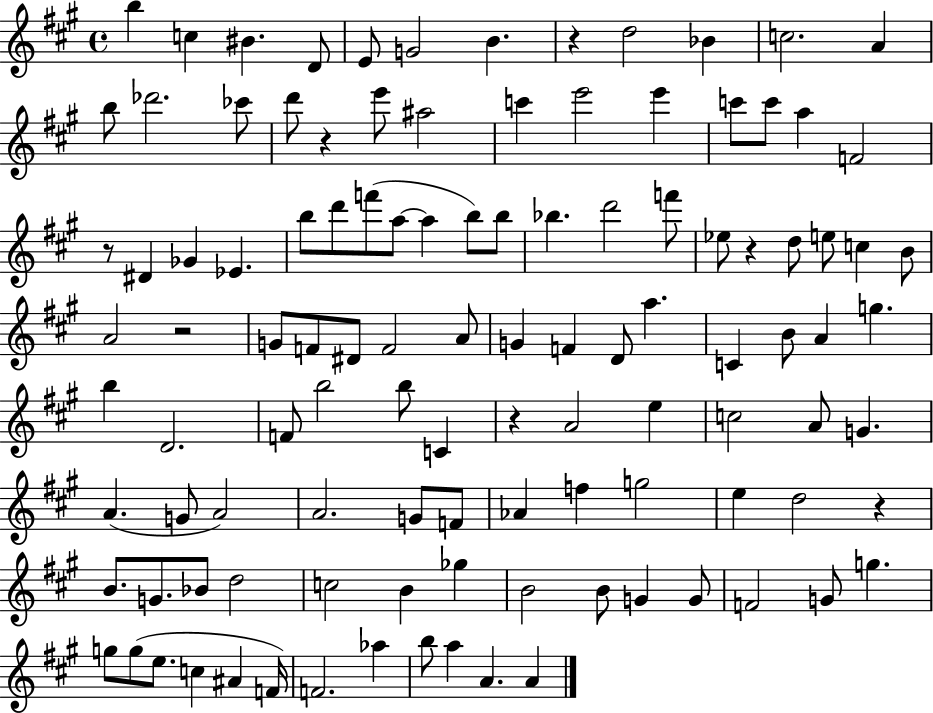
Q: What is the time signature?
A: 4/4